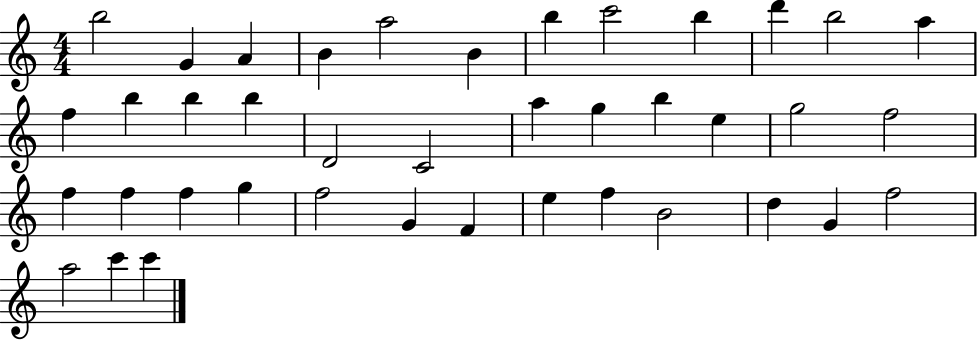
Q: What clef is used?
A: treble